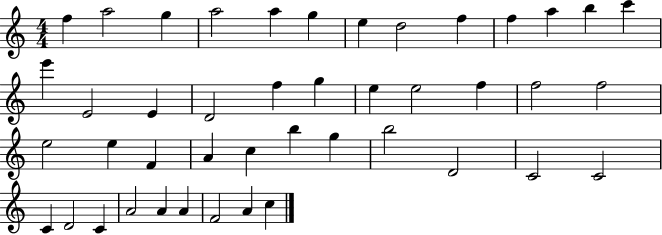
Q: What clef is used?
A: treble